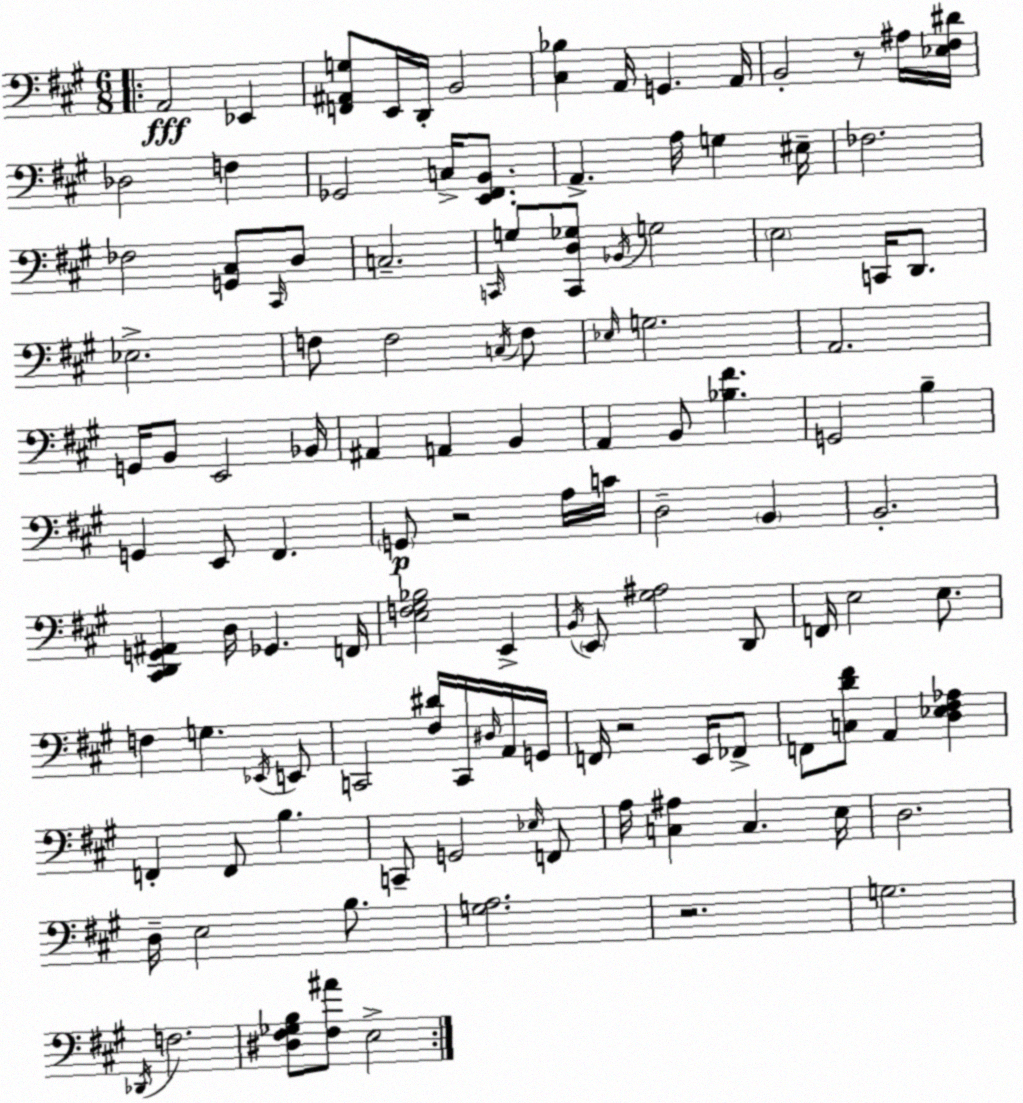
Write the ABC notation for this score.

X:1
T:
M:6/8
L:1/8
K:A clef=bass
|: !fff!A,,4 _E,,2 | [=F,,^A,,=G,] E,,/2 .D,,/2 B,,4 | [C,_B,]2 A,,/2 =G,,3 A,,/2 | .B,,4 z ^A,/2 [_E,F,^D]/2 |
_D,4 =F,2 | _G,,4 !accent!=C,/2 [E,,F,,B,,]3/2 | !accent!A,,3 A,/2 =G,2 !tenuto!^E,/2 | _F,6 |
_F,4 [=G,,C,] {C,,/2} D, | !tenuto!=C,6 | {=C,,/2} =G, [=C,,D,_G,] {/_B,,/2} =G,4 | E,4 =C,,/2 D,,3/2 |
!accent!_E,6 | =F, =F,4 {/=C,/2} =F, | {_E,/2} =G,6 | A,,6 |
=G,,/2 B,, E,,4 _B,,/2 | ^A,,2 =A,,2 B,,2 | A,,2 B,, [_B,F]3 | =G,,4 !tenuto!B,2 |
=G,,2 E,, F,,3 | !p!=G,, z4 A,/2 =C/2 | !tenuto!D,4 B,,2 | .B,,6 |
[C,,D,,=G,,^A,,]2 D,/2 _G,,3 =F,,/2 | [E,=F,G,_B,]4 !accent!E,,2 | {/B,,/2} E,, [G,^A,]4 D,, | =F,,/2 E,4 E,3/2 |
=F,2 =G,3 {/_E,,/2} =E,, | =C,,4 [F,^D]/2 =C,,/2 {^D,/2} A,,/2 =G,,/2 | =F,,/2 z4 E,,/2 !accent!_F,, | =F,, [=C,D^F] A,,2 [D,_E,^F,_A,]2 |
.=F,,2 =F,, B,3 | !tenuto!=C,, =G,,4 {_E,/2} =F,, | A,/2 [=C,^A,]2 =C,3 E,/2 | D,6 |
!tenuto!D,/2 E,4 B,3/2 | [=G,A,]6 | z6 | =G,6 |
{/_D,,/2} =F,6 | [^D,F,_G,B,] [F,^A] !accent!E,4 :|